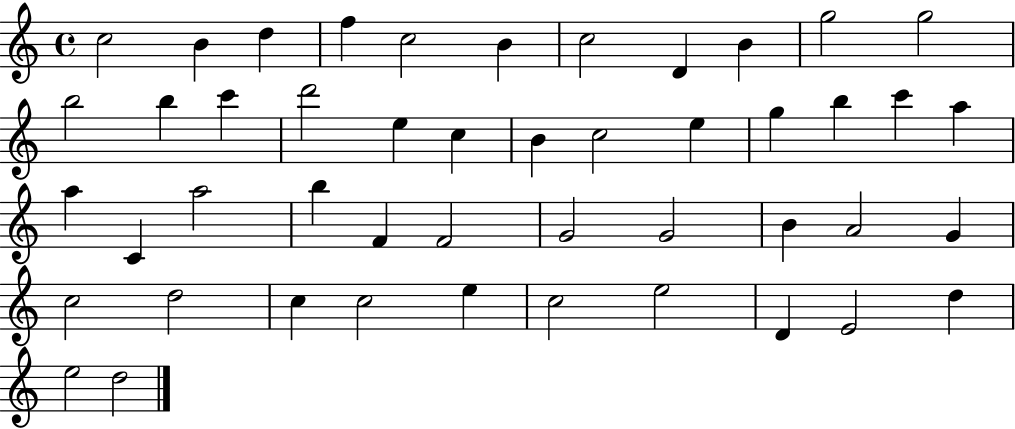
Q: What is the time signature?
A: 4/4